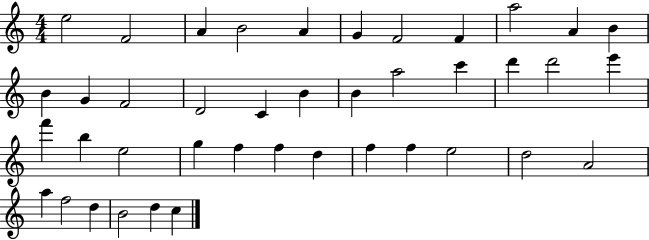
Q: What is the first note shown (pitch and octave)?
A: E5